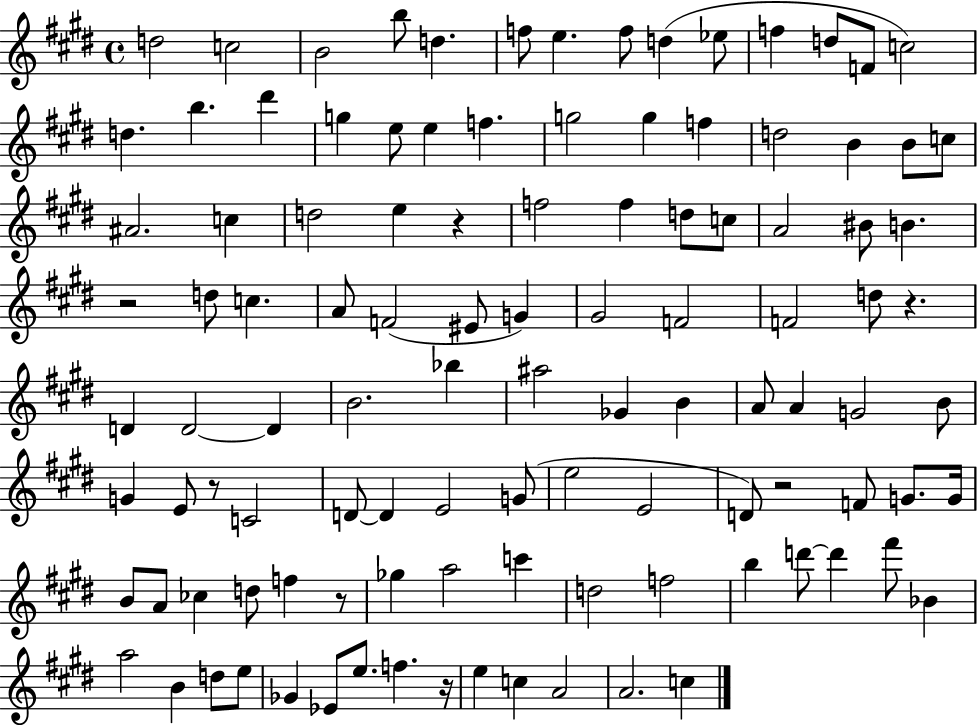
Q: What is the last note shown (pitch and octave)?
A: C5